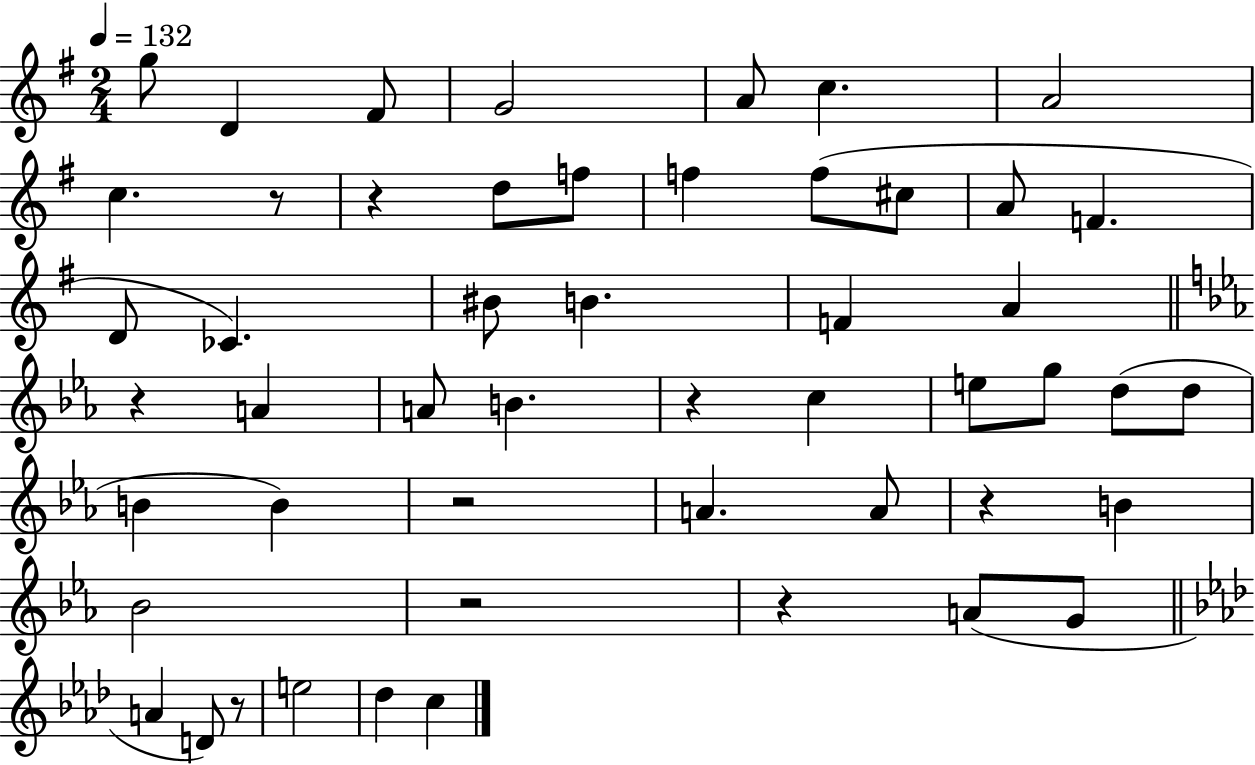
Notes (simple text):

G5/e D4/q F#4/e G4/h A4/e C5/q. A4/h C5/q. R/e R/q D5/e F5/e F5/q F5/e C#5/e A4/e F4/q. D4/e Cb4/q. B#4/e B4/q. F4/q A4/q R/q A4/q A4/e B4/q. R/q C5/q E5/e G5/e D5/e D5/e B4/q B4/q R/h A4/q. A4/e R/q B4/q Bb4/h R/h R/q A4/e G4/e A4/q D4/e R/e E5/h Db5/q C5/q